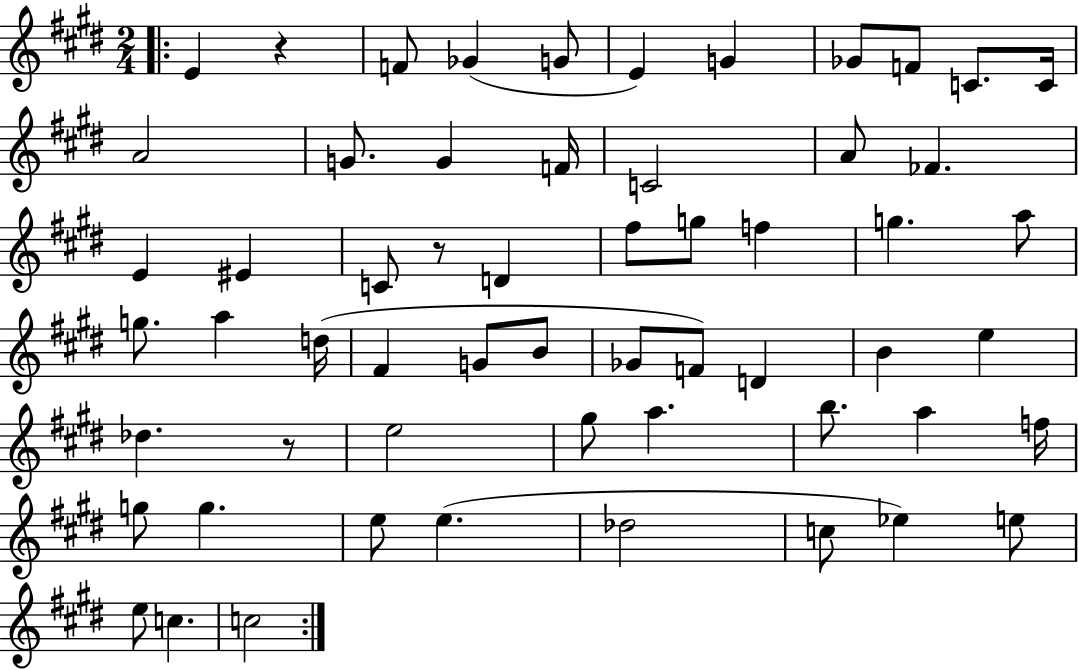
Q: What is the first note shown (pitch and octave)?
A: E4